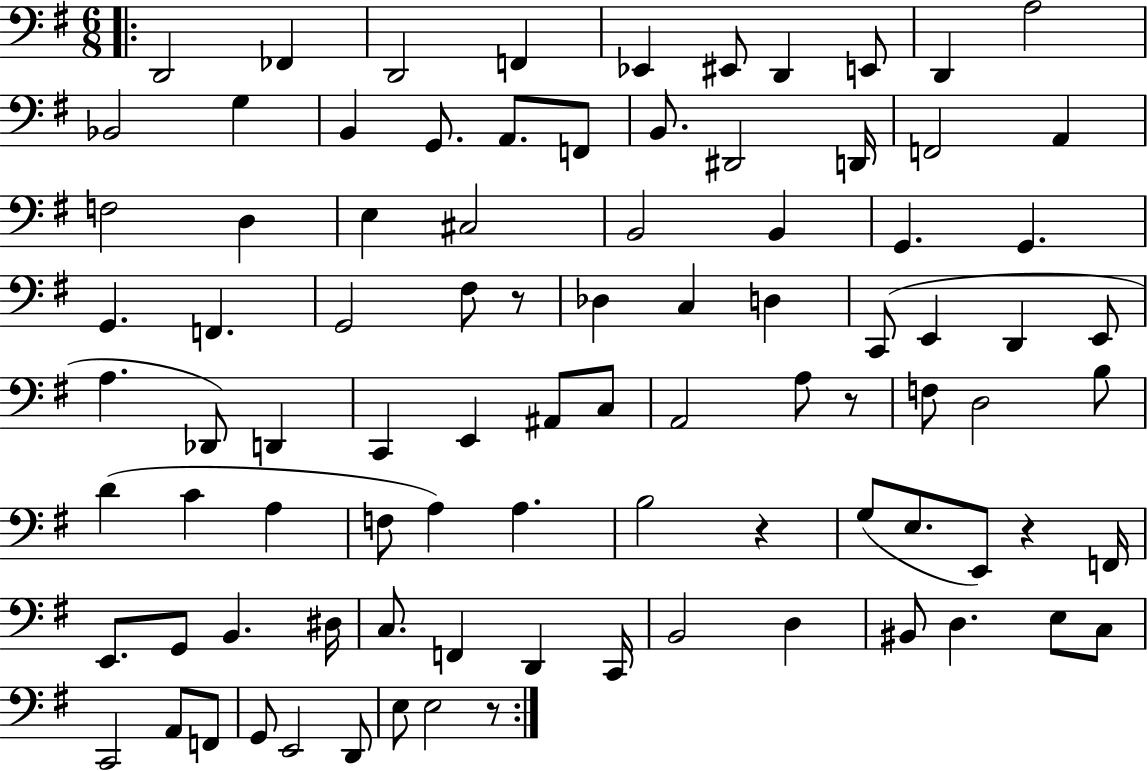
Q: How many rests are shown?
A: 5